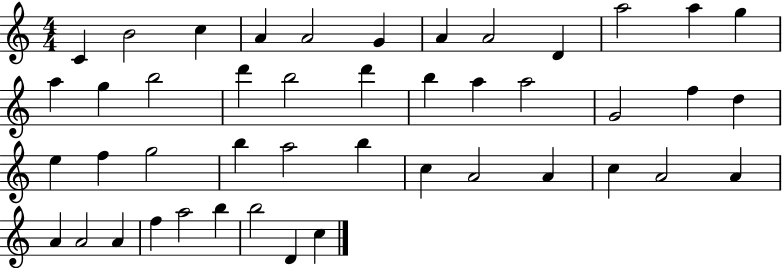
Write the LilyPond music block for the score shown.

{
  \clef treble
  \numericTimeSignature
  \time 4/4
  \key c \major
  c'4 b'2 c''4 | a'4 a'2 g'4 | a'4 a'2 d'4 | a''2 a''4 g''4 | \break a''4 g''4 b''2 | d'''4 b''2 d'''4 | b''4 a''4 a''2 | g'2 f''4 d''4 | \break e''4 f''4 g''2 | b''4 a''2 b''4 | c''4 a'2 a'4 | c''4 a'2 a'4 | \break a'4 a'2 a'4 | f''4 a''2 b''4 | b''2 d'4 c''4 | \bar "|."
}